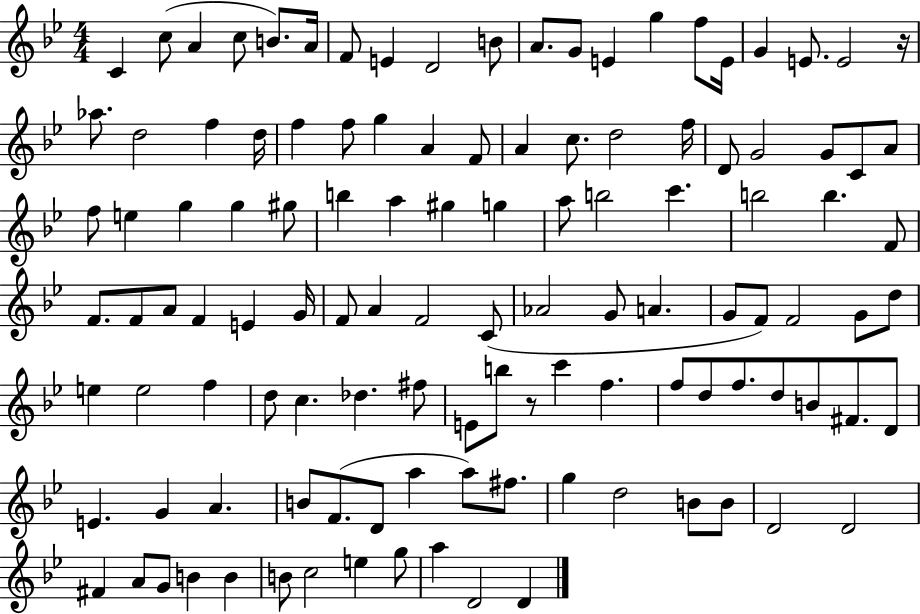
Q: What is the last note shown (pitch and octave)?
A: D4